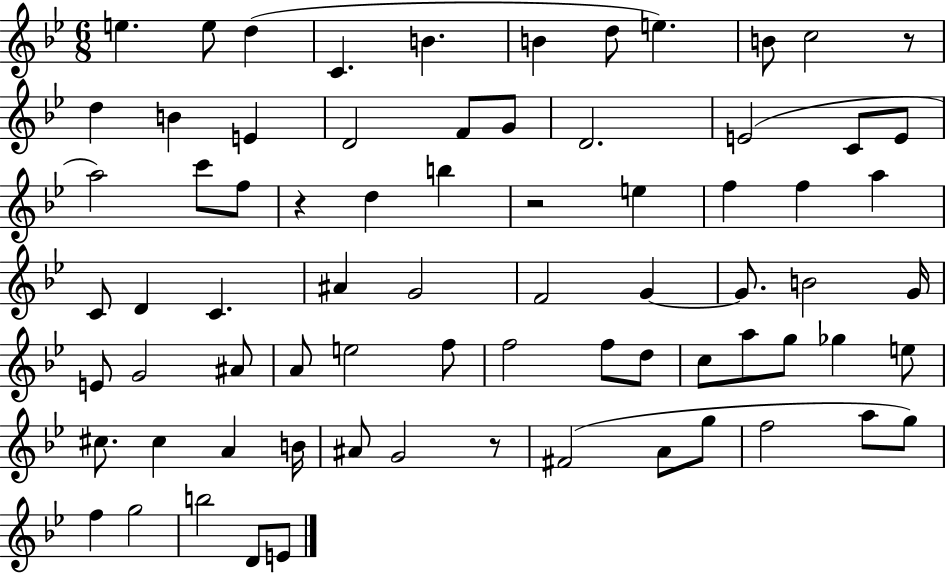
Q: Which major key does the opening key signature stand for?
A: Bb major